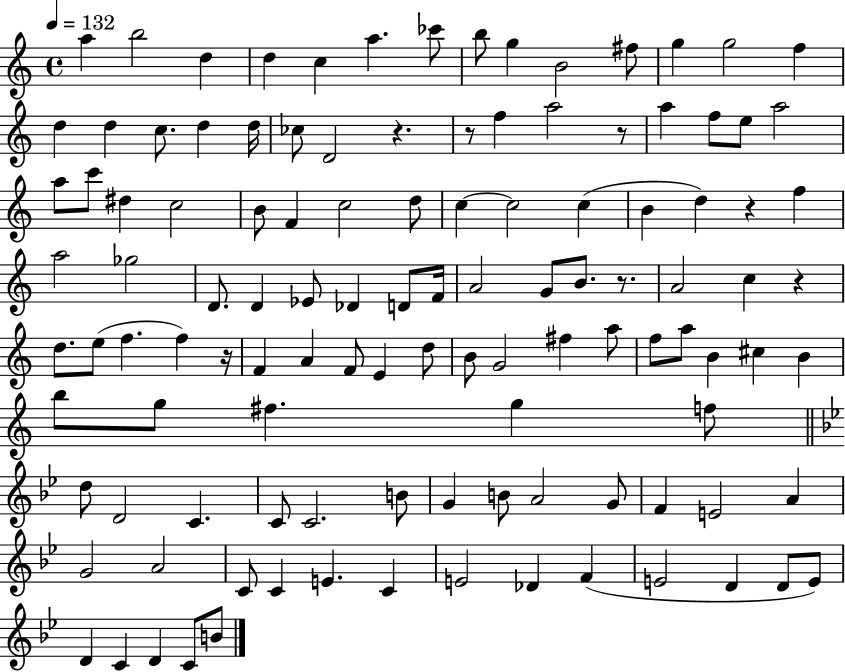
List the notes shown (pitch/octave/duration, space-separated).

A5/q B5/h D5/q D5/q C5/q A5/q. Cb6/e B5/e G5/q B4/h F#5/e G5/q G5/h F5/q D5/q D5/q C5/e. D5/q D5/s Cb5/e D4/h R/q. R/e F5/q A5/h R/e A5/q F5/e E5/e A5/h A5/e C6/e D#5/q C5/h B4/e F4/q C5/h D5/e C5/q C5/h C5/q B4/q D5/q R/q F5/q A5/h Gb5/h D4/e. D4/q Eb4/e Db4/q D4/e F4/s A4/h G4/e B4/e. R/e. A4/h C5/q R/q D5/e. E5/e F5/q. F5/q R/s F4/q A4/q F4/e E4/q D5/e B4/e G4/h F#5/q A5/e F5/e A5/e B4/q C#5/q B4/q B5/e G5/e F#5/q. G5/q F5/e D5/e D4/h C4/q. C4/e C4/h. B4/e G4/q B4/e A4/h G4/e F4/q E4/h A4/q G4/h A4/h C4/e C4/q E4/q. C4/q E4/h Db4/q F4/q E4/h D4/q D4/e E4/e D4/q C4/q D4/q C4/e B4/e